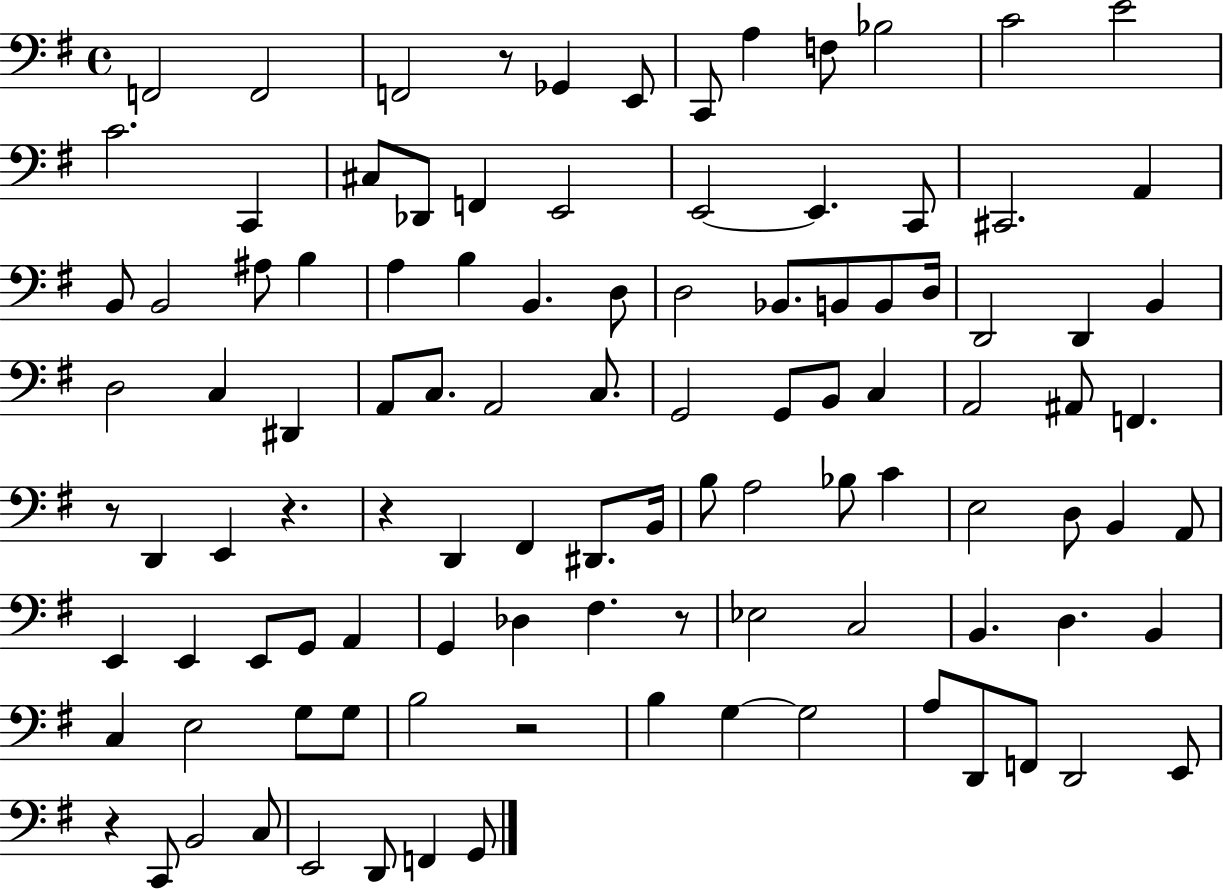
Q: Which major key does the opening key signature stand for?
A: G major